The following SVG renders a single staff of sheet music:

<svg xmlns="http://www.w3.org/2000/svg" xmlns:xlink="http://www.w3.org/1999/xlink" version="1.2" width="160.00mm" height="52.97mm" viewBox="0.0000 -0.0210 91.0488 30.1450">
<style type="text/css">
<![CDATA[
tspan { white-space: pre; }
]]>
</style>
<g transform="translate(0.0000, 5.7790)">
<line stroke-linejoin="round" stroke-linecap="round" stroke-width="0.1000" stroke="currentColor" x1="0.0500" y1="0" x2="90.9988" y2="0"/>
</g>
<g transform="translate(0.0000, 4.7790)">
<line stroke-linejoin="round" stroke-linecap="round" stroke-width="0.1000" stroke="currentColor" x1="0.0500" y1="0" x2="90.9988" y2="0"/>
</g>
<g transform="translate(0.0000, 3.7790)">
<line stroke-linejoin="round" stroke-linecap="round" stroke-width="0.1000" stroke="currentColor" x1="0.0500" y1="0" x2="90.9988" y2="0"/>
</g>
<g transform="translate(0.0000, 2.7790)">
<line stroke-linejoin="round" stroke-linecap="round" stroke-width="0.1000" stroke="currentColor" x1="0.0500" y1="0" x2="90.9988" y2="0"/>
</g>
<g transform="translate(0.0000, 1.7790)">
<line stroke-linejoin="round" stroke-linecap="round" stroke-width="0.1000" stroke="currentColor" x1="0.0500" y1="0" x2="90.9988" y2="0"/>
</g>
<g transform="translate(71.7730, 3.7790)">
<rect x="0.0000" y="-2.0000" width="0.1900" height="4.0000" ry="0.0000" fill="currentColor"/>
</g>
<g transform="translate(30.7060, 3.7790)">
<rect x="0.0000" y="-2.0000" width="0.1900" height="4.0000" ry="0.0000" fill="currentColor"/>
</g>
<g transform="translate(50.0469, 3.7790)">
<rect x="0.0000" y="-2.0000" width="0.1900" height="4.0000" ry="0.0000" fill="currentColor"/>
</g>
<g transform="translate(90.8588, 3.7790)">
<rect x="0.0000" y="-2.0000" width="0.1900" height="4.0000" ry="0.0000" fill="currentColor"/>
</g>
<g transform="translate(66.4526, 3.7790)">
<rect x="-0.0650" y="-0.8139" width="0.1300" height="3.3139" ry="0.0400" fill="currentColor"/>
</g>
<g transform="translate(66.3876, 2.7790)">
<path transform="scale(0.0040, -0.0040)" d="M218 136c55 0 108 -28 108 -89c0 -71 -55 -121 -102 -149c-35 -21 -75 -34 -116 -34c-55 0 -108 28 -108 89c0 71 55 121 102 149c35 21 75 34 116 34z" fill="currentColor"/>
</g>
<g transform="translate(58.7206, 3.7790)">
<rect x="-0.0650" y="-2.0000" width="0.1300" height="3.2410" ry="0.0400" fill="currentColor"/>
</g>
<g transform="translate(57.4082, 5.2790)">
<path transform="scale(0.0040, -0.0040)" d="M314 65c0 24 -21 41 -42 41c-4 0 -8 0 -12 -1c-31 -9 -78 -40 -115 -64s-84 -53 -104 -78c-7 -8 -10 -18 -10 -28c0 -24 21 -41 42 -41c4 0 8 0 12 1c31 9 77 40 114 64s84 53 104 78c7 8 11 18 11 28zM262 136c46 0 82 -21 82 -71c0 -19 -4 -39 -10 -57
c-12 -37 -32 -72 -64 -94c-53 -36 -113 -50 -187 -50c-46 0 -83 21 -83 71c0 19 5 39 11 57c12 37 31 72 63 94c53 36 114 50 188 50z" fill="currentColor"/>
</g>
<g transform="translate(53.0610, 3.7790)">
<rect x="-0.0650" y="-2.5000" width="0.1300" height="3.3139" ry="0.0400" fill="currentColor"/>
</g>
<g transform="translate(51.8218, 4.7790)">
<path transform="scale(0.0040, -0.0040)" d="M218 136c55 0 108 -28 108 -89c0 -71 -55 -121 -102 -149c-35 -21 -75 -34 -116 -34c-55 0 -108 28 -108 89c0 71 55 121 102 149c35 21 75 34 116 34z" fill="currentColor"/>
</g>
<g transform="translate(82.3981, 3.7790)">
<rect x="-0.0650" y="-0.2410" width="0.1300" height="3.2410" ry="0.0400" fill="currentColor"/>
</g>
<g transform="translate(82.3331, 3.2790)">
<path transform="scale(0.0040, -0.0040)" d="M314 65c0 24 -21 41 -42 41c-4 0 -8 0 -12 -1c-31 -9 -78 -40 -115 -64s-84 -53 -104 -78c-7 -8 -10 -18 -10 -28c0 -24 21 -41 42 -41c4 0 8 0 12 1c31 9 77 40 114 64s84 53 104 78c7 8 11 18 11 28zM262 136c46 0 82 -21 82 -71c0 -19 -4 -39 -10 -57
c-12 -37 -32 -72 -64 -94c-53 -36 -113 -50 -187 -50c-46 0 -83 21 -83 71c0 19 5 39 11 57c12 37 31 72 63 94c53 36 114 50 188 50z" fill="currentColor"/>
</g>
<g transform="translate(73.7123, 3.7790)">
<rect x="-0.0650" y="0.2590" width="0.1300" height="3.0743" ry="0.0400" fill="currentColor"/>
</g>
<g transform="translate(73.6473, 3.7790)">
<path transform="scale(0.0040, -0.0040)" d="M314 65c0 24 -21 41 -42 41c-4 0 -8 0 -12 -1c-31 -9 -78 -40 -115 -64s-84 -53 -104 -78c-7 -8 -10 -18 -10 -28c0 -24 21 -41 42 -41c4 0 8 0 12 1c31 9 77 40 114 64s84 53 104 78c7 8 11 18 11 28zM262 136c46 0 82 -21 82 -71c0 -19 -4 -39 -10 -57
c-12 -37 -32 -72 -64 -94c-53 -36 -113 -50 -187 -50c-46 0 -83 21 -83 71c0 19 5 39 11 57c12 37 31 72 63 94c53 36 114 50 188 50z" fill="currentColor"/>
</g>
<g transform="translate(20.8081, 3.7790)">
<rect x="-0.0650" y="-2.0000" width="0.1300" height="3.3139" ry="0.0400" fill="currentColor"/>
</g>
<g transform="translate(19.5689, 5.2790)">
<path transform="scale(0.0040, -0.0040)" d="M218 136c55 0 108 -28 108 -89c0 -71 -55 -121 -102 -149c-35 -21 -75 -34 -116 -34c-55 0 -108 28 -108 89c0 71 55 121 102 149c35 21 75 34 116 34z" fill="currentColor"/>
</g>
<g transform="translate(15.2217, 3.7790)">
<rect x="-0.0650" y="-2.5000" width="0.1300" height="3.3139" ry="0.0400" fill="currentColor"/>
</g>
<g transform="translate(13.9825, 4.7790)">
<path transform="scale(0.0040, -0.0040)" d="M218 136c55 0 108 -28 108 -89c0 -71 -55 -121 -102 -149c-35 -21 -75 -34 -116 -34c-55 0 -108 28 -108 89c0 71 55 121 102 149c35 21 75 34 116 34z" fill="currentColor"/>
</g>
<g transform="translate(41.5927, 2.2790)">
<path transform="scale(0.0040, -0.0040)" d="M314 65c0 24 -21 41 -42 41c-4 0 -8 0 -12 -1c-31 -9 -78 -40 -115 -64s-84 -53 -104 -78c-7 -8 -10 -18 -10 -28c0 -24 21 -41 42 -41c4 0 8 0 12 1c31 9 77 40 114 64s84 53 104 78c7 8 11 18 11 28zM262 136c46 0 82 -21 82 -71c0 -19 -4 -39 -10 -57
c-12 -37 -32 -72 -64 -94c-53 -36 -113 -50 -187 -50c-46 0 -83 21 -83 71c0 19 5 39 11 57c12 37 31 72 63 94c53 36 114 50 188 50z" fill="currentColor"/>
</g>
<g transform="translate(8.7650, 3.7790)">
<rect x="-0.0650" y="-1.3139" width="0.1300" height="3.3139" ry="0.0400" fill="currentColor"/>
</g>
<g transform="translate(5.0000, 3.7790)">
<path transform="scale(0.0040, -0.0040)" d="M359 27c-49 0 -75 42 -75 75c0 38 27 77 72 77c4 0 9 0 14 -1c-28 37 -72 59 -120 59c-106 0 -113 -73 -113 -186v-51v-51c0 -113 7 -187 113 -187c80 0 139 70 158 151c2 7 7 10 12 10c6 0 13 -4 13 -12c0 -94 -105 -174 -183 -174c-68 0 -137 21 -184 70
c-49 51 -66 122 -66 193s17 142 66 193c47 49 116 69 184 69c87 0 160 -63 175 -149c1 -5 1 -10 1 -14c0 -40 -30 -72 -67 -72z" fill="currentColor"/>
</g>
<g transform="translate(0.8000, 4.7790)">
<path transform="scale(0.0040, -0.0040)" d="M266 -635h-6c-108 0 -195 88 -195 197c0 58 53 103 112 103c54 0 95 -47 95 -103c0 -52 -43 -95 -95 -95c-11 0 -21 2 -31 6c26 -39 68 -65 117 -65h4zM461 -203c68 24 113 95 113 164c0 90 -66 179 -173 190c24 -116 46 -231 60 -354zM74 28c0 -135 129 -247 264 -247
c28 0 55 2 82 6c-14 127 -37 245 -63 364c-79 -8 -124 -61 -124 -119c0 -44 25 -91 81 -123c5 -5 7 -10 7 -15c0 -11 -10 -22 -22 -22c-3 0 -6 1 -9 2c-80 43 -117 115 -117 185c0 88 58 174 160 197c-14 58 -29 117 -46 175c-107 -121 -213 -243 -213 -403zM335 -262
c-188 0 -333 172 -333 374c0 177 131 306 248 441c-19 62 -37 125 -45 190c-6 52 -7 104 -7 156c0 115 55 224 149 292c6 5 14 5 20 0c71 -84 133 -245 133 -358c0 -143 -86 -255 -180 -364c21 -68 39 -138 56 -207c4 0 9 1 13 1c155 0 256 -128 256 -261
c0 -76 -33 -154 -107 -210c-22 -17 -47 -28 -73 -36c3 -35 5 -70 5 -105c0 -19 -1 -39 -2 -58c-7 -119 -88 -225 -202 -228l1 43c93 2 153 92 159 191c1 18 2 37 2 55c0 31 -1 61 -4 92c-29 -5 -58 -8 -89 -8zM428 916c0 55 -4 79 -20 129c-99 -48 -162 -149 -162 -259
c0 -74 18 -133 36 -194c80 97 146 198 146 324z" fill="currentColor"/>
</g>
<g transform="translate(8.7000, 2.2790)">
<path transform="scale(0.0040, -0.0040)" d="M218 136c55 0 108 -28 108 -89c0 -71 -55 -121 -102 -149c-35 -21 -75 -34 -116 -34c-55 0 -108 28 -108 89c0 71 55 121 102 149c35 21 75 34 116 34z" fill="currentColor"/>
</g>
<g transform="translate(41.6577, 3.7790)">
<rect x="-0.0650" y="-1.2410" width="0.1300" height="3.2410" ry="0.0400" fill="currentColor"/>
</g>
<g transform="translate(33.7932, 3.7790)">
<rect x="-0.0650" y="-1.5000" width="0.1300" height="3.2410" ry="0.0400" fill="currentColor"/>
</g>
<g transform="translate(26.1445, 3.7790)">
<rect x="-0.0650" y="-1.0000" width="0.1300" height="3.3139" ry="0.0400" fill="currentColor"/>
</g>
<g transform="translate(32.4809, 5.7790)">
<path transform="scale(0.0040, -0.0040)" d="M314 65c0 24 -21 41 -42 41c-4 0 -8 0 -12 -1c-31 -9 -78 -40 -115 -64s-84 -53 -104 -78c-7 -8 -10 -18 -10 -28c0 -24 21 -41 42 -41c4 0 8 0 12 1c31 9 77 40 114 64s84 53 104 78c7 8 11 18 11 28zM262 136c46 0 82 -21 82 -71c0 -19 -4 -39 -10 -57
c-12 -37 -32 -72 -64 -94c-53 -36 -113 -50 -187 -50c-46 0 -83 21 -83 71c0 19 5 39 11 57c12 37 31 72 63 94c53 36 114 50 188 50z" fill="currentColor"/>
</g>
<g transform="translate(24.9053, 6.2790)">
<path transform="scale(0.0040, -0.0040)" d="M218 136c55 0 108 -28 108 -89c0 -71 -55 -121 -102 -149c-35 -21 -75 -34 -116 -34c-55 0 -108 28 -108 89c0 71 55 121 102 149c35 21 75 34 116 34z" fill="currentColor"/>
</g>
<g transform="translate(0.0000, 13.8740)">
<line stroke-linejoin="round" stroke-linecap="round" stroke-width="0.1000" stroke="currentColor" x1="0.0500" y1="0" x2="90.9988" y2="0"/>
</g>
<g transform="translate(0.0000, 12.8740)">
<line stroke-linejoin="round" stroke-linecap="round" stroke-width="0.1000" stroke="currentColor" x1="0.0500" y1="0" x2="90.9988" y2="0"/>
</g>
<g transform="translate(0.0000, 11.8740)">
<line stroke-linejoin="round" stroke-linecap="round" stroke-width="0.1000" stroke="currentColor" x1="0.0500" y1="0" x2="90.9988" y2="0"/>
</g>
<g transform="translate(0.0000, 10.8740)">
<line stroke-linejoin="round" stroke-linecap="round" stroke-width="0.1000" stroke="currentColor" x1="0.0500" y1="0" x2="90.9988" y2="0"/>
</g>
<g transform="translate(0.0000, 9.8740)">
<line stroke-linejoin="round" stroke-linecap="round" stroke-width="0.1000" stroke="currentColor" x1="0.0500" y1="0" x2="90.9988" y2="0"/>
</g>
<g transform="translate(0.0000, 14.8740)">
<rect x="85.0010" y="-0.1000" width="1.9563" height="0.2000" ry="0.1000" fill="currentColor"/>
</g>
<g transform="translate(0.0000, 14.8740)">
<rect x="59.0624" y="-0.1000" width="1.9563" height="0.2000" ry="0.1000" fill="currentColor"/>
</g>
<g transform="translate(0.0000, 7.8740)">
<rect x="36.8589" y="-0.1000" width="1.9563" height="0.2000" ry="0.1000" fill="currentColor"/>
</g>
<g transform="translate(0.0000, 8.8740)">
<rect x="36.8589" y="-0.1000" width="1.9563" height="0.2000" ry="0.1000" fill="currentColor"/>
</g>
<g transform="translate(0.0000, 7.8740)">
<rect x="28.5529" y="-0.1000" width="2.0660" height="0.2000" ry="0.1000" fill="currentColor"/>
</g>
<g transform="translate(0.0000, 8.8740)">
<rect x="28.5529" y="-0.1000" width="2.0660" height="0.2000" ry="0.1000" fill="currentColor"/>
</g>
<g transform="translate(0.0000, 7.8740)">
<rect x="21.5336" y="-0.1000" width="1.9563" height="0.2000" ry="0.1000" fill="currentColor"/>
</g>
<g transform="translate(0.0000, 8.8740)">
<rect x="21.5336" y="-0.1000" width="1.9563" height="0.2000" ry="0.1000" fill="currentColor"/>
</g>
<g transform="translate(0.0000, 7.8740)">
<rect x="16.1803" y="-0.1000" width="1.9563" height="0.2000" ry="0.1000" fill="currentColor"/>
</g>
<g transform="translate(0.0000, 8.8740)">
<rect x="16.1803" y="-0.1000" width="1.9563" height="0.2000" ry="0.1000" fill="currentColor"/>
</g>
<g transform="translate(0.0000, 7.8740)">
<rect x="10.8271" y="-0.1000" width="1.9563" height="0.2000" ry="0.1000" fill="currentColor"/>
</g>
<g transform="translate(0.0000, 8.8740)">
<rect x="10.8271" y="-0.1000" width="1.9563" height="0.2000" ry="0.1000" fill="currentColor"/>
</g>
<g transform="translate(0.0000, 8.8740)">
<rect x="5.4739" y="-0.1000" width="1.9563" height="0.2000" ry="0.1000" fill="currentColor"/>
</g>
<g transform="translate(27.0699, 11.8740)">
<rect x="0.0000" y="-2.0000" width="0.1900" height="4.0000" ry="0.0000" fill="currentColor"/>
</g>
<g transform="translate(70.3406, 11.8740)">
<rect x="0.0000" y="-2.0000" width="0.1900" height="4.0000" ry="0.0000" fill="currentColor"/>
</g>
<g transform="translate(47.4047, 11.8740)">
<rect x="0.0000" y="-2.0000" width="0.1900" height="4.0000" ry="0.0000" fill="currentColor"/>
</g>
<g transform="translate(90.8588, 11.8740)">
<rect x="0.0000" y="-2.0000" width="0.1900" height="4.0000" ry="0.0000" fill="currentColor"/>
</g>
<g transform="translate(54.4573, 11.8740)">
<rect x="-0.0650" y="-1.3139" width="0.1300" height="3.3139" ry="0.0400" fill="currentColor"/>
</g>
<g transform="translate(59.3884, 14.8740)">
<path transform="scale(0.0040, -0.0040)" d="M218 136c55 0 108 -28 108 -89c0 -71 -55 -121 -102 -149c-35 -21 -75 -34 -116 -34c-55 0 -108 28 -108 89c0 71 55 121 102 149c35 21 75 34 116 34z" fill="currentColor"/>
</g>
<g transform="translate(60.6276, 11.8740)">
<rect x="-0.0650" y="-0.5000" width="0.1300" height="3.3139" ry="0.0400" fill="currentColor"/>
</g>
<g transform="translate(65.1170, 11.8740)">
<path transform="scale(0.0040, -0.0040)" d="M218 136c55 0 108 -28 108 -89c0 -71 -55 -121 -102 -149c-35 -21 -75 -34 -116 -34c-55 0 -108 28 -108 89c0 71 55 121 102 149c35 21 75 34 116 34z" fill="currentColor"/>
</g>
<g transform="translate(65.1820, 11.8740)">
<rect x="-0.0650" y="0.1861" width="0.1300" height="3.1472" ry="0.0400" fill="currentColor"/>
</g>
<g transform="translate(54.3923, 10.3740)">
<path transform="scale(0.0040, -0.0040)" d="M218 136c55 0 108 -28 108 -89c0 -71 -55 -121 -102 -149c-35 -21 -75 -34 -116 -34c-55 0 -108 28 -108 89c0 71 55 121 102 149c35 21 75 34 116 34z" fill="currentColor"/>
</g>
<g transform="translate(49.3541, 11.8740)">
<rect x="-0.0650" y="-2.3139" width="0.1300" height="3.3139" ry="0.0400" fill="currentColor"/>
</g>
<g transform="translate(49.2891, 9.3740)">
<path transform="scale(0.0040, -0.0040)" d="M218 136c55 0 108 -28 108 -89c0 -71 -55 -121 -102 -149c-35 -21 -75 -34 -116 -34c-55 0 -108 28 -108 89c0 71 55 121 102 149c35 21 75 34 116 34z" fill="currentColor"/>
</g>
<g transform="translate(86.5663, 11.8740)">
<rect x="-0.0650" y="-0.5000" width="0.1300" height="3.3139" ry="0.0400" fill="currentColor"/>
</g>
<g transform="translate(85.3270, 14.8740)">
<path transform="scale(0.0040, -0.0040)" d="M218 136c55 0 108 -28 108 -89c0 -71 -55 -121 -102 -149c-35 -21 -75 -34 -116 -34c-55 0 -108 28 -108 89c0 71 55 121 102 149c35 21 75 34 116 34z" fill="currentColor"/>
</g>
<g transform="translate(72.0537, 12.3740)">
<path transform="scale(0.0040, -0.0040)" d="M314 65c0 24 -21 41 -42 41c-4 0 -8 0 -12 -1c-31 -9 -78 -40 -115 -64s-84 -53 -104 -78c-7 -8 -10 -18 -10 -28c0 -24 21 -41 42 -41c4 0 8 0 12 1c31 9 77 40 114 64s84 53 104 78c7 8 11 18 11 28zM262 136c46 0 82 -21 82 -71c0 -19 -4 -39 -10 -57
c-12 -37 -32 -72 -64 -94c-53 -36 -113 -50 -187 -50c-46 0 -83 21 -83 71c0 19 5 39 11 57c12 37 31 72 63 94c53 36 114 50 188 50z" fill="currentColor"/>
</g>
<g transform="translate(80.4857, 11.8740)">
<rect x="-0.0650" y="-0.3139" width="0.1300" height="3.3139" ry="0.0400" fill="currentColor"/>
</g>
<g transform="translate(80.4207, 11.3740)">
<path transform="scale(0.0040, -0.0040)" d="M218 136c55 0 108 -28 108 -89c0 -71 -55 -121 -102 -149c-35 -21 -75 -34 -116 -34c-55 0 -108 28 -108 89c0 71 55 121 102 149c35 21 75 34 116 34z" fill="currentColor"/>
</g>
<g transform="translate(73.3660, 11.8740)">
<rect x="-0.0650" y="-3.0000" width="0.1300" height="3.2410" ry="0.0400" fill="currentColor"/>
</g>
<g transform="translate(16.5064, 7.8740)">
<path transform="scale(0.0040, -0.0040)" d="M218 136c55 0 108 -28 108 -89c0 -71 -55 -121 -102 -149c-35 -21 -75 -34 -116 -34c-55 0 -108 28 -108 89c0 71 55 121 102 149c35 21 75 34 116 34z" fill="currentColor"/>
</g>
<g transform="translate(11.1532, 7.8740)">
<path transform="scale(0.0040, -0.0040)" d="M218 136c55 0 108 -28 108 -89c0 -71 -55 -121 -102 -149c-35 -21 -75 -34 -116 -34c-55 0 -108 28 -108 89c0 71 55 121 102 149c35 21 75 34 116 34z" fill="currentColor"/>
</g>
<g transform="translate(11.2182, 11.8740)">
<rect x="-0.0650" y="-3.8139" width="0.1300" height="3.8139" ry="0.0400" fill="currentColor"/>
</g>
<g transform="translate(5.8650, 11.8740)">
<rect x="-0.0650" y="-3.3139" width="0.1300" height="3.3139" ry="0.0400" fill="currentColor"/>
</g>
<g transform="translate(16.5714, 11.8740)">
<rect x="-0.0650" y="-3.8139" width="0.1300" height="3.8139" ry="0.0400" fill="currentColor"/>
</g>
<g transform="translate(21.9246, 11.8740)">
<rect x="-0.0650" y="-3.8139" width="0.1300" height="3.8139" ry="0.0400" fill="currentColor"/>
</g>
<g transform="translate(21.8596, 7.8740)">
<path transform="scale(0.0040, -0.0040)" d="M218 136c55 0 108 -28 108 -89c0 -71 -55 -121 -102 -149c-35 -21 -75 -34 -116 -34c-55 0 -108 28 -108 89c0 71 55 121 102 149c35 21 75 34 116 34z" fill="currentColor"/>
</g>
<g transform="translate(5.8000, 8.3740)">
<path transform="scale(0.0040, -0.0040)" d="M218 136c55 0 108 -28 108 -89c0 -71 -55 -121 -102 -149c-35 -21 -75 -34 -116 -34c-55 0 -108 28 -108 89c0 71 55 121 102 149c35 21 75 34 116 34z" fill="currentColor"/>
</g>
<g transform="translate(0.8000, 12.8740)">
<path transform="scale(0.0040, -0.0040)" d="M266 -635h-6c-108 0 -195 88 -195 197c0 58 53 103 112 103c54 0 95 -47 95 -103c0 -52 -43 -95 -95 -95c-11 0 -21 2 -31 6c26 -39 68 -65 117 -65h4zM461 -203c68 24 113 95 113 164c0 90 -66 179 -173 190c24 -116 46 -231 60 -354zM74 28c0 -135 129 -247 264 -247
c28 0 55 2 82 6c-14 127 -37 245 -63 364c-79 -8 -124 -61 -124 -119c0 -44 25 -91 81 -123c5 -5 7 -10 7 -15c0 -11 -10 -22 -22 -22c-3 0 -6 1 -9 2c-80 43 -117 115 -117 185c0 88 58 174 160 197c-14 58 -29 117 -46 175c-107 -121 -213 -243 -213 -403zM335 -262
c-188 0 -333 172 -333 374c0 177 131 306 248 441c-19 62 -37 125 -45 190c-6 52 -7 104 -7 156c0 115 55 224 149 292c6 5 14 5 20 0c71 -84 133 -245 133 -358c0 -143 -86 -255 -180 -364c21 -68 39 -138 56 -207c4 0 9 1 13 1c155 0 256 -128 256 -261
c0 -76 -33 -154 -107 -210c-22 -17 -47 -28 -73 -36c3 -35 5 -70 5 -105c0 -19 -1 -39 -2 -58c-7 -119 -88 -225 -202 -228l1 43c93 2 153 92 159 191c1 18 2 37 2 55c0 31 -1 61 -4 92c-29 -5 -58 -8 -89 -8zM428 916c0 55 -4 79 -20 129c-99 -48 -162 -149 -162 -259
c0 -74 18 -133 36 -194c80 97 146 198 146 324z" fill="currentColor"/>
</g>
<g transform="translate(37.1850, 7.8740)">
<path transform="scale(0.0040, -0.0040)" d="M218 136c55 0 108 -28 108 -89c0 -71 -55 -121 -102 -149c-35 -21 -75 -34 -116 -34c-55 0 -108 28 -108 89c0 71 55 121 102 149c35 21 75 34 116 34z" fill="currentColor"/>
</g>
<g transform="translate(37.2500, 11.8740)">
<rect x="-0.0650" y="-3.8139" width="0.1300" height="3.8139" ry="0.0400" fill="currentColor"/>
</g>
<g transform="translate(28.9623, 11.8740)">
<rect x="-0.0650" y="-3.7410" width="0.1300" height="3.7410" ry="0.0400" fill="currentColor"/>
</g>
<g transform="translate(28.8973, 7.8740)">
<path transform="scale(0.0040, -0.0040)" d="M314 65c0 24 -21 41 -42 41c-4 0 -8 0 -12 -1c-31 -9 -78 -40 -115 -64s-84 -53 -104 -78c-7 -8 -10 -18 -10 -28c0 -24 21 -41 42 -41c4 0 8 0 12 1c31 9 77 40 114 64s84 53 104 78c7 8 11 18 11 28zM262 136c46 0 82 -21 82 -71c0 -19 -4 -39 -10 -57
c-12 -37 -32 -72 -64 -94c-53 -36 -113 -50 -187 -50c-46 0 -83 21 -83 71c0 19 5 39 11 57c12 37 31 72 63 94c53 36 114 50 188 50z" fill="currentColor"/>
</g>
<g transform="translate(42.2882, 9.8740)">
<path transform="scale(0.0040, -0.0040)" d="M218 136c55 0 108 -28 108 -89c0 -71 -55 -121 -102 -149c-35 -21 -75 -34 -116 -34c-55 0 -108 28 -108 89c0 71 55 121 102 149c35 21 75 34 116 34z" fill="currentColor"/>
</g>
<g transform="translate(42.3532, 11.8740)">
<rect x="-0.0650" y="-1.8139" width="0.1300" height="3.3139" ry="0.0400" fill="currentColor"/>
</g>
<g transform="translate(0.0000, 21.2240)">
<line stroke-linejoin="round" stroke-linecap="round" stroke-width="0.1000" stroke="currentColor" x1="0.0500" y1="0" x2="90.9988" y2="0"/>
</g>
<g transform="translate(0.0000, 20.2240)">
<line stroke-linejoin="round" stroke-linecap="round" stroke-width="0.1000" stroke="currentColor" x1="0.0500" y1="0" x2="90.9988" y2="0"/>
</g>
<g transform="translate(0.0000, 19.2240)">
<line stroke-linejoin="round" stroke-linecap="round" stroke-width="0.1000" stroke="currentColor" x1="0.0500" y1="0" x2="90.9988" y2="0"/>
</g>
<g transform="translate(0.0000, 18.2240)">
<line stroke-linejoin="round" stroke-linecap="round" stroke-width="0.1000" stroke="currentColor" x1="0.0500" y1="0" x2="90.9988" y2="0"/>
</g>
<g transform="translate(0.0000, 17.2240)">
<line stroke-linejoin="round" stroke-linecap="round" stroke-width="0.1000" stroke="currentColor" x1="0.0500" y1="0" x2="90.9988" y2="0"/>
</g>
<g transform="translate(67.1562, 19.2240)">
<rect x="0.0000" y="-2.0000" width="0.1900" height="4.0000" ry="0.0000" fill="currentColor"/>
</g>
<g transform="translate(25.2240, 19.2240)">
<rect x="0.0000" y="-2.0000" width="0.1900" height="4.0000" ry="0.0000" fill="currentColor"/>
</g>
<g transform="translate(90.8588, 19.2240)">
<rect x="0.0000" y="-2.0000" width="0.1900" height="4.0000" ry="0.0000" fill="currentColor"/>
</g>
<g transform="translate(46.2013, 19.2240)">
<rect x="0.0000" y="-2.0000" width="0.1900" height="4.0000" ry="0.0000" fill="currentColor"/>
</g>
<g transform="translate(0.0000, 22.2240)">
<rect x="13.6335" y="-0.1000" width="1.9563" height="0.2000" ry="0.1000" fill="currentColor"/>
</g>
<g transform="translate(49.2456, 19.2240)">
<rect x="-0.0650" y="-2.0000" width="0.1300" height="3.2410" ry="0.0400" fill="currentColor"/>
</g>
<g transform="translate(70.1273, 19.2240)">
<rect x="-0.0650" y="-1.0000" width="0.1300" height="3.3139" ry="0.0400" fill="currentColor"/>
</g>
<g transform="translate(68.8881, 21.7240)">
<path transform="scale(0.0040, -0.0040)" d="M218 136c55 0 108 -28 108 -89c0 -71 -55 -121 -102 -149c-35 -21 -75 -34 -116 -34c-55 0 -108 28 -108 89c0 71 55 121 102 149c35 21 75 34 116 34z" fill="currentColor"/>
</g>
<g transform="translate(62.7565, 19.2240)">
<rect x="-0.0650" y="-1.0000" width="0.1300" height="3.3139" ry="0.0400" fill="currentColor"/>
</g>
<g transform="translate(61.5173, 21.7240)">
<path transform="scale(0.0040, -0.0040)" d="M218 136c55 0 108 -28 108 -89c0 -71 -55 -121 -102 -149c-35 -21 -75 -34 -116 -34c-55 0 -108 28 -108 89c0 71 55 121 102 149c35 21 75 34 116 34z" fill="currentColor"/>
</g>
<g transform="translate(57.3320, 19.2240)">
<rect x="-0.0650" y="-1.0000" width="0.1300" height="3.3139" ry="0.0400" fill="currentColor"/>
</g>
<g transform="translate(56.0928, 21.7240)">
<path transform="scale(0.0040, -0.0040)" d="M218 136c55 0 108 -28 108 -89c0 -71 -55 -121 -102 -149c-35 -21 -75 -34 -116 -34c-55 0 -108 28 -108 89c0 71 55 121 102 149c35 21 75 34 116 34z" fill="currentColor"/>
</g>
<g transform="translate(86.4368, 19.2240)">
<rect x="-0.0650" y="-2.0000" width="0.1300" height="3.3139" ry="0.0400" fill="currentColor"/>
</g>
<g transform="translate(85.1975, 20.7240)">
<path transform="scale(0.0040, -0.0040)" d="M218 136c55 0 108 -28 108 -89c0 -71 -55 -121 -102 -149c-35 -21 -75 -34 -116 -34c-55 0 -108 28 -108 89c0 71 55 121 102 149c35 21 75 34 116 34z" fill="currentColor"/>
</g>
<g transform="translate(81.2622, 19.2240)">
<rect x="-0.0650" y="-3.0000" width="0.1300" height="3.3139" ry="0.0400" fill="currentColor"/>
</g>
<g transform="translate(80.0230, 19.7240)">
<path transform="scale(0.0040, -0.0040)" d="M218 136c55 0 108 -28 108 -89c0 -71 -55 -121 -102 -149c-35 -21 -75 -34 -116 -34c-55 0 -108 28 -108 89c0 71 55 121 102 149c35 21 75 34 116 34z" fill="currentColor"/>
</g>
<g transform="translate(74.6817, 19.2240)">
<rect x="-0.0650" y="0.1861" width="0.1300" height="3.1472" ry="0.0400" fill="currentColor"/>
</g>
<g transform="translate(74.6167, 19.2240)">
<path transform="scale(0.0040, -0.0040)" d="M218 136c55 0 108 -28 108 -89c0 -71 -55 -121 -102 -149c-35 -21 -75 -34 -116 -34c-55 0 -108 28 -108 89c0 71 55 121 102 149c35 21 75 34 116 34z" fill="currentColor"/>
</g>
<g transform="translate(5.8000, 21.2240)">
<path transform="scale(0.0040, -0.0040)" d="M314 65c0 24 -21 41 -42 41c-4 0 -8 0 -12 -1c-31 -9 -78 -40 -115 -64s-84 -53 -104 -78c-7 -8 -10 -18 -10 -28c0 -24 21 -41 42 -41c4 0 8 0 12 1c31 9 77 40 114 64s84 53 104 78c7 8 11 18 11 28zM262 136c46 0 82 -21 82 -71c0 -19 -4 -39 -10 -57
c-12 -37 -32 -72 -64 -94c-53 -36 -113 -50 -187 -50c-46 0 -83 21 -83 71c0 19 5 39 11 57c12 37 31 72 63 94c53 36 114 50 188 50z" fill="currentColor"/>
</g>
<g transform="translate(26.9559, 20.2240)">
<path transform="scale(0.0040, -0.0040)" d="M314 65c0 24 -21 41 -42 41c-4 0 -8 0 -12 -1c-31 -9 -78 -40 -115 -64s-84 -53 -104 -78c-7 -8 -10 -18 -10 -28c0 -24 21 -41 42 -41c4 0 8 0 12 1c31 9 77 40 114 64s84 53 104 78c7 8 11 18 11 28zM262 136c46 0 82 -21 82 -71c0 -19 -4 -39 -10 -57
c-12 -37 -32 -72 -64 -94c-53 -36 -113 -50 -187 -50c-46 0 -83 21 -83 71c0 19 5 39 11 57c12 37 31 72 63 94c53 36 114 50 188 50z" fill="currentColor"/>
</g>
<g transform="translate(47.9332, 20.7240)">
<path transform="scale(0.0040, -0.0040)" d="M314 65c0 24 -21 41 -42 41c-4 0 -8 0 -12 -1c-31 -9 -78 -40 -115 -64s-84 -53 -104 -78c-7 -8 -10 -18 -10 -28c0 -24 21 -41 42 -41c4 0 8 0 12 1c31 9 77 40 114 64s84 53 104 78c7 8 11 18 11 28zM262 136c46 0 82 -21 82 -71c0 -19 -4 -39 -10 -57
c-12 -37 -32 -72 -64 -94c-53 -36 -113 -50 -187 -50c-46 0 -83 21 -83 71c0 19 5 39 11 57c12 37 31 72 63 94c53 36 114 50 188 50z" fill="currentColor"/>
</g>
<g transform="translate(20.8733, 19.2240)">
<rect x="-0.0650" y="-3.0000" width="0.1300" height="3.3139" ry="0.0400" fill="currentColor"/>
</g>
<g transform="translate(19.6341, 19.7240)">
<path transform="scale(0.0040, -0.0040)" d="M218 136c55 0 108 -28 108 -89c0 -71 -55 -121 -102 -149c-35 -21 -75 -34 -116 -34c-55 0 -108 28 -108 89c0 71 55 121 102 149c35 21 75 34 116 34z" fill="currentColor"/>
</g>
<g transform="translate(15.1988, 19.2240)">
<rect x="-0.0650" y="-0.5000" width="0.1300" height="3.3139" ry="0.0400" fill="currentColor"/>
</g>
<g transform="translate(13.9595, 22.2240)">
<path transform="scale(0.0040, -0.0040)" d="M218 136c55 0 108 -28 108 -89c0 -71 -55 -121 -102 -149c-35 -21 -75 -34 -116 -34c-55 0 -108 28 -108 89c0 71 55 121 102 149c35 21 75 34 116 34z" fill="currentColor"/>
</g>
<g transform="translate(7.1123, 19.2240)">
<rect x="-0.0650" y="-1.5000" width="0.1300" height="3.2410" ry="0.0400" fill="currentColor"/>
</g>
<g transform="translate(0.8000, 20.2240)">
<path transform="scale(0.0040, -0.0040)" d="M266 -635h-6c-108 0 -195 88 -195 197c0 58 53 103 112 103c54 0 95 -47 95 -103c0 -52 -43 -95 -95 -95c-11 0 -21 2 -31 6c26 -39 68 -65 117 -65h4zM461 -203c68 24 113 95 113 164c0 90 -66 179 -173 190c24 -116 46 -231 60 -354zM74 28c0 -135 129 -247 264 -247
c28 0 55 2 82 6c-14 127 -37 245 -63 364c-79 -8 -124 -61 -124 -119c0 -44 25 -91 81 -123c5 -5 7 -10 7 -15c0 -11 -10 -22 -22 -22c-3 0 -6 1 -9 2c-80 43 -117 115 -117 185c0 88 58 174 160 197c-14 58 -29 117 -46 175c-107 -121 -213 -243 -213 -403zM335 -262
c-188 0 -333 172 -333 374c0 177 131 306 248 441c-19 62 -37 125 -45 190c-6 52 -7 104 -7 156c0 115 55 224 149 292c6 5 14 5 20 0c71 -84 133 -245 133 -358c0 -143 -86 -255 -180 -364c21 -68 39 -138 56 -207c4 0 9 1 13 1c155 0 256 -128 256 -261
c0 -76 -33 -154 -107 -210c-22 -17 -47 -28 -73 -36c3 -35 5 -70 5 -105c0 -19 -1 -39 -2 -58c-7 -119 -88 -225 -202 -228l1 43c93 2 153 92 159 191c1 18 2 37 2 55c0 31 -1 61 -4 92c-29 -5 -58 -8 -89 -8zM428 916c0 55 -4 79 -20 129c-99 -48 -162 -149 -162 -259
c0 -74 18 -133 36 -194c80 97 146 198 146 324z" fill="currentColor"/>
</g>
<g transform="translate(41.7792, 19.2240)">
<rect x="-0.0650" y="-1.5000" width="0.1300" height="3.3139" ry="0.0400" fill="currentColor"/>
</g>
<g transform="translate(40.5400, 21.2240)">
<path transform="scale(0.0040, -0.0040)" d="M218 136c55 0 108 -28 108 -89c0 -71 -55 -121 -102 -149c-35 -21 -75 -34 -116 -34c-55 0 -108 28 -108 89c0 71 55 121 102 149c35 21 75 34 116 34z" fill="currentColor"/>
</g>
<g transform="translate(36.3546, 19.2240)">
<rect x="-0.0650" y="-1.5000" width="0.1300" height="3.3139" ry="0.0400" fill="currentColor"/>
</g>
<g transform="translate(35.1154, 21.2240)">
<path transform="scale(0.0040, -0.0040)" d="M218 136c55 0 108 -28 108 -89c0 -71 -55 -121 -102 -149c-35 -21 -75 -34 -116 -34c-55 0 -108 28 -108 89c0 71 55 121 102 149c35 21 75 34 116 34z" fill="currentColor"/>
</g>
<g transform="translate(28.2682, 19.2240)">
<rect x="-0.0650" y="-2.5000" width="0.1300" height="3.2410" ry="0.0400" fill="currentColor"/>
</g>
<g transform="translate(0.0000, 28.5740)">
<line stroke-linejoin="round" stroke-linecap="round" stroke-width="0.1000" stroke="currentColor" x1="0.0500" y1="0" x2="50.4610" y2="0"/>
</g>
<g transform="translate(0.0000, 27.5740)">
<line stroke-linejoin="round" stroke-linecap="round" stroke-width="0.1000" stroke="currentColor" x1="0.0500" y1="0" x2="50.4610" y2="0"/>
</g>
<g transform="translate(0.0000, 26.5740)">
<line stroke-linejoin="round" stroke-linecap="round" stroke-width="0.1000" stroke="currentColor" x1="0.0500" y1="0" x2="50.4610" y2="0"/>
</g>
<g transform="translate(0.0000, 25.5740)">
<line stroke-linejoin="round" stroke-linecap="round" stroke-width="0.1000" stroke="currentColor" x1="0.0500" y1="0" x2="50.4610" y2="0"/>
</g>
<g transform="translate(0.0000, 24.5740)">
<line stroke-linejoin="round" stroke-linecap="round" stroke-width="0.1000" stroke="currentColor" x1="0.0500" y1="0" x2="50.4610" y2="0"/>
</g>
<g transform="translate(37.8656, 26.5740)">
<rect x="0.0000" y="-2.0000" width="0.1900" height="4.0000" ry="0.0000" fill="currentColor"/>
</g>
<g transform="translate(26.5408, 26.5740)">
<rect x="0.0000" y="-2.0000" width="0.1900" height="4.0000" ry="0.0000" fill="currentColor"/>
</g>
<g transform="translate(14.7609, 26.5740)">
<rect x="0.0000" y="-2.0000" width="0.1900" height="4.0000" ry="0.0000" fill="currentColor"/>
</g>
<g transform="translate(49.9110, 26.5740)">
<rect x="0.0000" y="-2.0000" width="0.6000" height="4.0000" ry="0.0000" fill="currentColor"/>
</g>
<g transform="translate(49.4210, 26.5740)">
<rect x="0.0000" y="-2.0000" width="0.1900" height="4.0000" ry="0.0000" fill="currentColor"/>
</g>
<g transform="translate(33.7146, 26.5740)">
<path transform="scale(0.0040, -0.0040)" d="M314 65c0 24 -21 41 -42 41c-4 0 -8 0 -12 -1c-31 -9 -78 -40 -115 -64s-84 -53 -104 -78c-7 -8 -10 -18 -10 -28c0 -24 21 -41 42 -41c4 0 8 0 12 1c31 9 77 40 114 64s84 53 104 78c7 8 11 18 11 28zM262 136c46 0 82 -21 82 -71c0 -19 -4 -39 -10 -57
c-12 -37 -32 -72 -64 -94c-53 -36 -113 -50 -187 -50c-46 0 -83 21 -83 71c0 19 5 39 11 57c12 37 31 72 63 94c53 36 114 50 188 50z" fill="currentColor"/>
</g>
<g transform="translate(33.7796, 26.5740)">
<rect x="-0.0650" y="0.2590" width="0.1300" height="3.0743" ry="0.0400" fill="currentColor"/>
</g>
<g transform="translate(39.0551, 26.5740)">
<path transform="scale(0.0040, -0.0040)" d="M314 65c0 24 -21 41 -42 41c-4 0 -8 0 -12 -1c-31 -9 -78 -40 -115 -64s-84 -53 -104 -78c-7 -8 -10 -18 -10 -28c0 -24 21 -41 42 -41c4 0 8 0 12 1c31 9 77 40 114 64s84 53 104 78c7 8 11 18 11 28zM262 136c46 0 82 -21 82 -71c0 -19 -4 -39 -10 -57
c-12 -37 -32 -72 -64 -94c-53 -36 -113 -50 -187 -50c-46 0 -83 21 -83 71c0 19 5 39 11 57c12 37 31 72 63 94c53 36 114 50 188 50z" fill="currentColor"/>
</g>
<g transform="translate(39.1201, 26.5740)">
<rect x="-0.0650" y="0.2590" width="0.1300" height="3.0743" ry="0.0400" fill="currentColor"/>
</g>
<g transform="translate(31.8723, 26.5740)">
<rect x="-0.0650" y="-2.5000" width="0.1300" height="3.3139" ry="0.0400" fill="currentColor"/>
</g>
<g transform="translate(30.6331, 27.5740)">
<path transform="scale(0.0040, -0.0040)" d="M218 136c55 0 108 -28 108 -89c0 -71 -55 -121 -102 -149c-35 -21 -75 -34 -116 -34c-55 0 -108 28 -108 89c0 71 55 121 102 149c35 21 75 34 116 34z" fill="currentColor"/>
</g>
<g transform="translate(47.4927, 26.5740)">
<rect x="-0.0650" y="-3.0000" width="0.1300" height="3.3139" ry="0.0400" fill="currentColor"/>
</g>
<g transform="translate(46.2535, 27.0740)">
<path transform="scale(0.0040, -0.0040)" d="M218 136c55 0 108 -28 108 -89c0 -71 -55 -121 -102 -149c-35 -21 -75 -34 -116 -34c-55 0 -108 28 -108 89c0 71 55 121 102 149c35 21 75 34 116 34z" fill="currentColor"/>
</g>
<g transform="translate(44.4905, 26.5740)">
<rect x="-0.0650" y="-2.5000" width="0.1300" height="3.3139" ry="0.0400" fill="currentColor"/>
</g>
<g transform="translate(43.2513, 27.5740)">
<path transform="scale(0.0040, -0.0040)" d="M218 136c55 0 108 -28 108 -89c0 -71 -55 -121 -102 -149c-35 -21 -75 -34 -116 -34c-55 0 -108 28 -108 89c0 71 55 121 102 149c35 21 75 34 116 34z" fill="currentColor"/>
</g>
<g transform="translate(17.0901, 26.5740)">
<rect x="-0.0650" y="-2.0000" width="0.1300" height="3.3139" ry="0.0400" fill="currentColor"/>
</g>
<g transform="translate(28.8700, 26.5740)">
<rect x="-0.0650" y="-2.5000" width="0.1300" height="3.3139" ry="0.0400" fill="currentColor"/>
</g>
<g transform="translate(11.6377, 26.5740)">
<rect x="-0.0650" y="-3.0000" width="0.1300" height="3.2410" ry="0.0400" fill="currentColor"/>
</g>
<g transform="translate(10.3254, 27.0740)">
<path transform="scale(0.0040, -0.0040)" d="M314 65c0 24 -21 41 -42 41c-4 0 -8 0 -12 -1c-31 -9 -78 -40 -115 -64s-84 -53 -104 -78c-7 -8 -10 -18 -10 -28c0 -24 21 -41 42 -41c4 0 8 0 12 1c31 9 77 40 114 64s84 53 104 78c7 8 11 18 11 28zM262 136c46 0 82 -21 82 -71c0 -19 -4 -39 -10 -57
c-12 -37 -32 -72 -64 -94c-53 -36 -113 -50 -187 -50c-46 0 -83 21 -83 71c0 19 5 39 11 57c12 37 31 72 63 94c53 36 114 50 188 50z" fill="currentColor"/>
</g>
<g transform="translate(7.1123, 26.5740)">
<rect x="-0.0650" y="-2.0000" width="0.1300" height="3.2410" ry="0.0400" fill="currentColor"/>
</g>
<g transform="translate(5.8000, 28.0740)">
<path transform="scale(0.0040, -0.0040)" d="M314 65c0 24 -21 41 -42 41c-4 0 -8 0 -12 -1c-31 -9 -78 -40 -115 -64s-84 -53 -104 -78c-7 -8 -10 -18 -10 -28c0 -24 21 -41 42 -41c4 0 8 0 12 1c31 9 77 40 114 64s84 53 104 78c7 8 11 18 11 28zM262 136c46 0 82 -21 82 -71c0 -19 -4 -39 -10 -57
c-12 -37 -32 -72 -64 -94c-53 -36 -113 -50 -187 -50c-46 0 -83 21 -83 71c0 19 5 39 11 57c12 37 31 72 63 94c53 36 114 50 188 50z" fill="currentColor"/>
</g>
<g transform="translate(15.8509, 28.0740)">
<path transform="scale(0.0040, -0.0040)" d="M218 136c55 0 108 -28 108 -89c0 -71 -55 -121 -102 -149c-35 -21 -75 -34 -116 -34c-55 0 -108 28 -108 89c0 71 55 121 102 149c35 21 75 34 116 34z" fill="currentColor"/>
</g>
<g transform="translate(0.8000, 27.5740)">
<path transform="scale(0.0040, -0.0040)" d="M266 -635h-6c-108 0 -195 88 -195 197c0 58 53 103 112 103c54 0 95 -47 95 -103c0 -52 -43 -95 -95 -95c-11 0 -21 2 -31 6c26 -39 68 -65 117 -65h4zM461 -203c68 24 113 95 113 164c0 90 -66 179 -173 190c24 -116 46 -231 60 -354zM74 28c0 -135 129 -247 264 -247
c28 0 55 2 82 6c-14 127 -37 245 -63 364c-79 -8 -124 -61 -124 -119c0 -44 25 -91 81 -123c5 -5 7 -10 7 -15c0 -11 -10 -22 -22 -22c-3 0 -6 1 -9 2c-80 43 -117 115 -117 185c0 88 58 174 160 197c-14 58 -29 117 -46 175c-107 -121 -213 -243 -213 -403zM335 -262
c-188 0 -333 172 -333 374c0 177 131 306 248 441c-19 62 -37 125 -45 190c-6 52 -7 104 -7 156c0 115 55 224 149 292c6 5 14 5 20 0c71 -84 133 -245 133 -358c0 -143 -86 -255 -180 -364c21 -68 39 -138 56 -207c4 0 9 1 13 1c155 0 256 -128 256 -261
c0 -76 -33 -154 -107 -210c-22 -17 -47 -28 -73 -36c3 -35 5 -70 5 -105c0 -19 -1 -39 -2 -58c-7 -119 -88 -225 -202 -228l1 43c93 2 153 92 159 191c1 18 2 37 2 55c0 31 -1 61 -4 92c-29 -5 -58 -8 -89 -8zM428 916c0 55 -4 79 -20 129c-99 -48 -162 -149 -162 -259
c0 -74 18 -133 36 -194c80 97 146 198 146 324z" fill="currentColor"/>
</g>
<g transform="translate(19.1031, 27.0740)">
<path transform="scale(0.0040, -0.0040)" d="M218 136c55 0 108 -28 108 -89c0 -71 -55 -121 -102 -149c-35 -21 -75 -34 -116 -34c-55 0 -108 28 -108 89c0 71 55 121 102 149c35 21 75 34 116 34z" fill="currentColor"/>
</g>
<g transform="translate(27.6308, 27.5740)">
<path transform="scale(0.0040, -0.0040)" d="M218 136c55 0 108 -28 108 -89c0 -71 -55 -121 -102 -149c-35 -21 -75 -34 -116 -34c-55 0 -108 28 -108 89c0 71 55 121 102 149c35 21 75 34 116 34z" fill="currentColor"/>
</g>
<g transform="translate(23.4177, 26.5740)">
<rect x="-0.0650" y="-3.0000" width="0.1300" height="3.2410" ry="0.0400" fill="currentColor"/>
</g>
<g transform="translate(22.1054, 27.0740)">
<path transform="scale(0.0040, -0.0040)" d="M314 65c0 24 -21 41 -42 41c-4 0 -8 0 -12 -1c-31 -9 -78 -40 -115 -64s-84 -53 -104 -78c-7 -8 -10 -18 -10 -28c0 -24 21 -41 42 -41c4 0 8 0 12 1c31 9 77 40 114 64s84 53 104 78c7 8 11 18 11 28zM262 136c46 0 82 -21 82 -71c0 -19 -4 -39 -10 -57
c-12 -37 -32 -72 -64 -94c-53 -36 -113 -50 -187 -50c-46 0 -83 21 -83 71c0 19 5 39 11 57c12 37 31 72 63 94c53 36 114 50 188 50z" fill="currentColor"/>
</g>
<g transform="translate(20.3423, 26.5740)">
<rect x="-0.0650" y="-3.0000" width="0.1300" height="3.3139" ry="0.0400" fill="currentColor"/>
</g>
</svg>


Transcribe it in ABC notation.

X:1
T:
M:C
L:1/8
K:C
e2 G2 F2 D2 | E4 e4 | G2 F4 d2 | B4 c4 |
b2 c'2 c'2 c'2 | c'4 c'2 f2 | g2 e2 C2 B2 | A4 c2 C2 |
E4 C2 A2 | G4 E2 E2 | F4 D2 D2 | D2 B2 A2 F2 |
F4 A4 | F2 A2 A4 | G2 G2 B4 | B4 G2 A2 |]